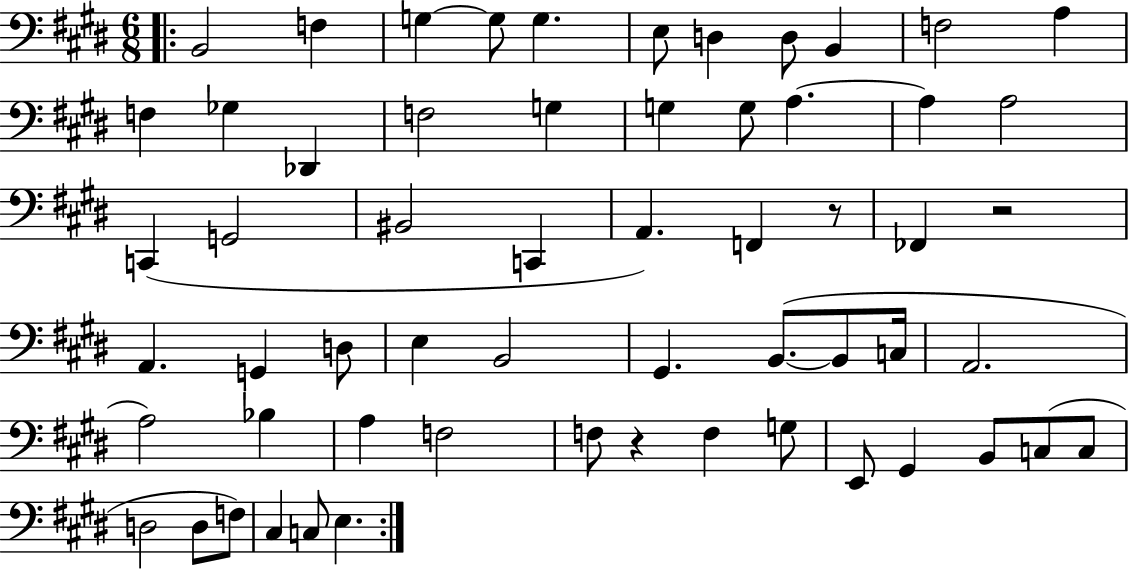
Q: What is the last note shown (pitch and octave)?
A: E3